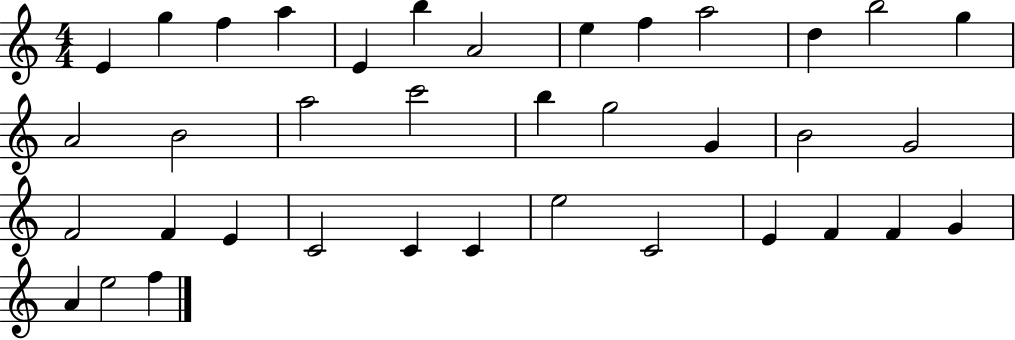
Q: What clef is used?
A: treble